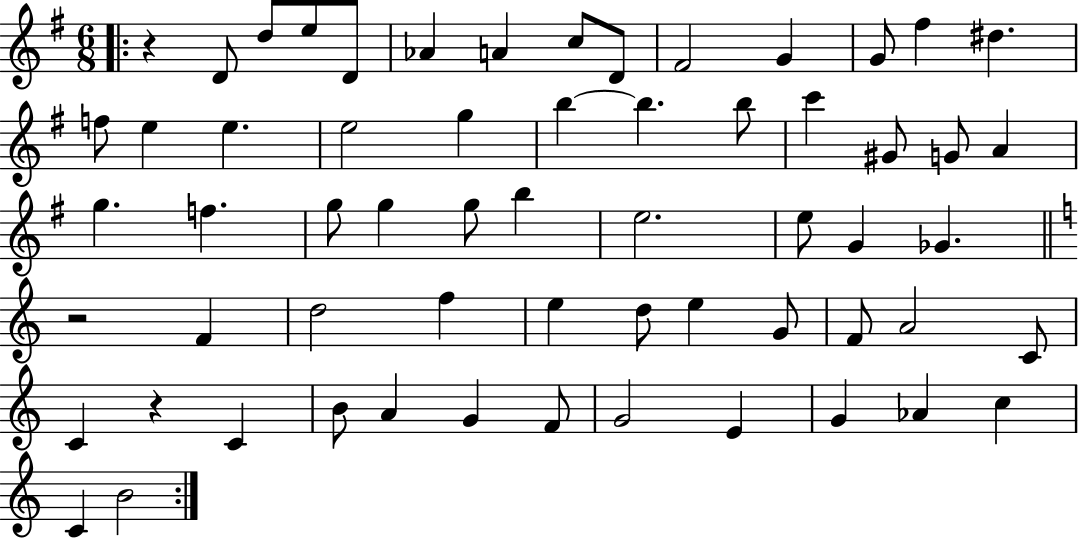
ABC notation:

X:1
T:
M:6/8
L:1/8
K:G
|: z2 D d e D | _A2 =A2 c D | F4 G2 | G f2 ^d3 |
=f e2 e3 | e4 g2 | b2- b3 b | c'2 ^G =G A2 |
g3 =f3 | g g2 g b2 | e6 | e G2 _G3 ||
K:C
z4 F2 | d4 f2 | e2 d e2 G | F A4 C |
C2 z2 C2 | B A2 G2 F | G4 E2 | G2 _A2 c2 |
C2 B4 :|